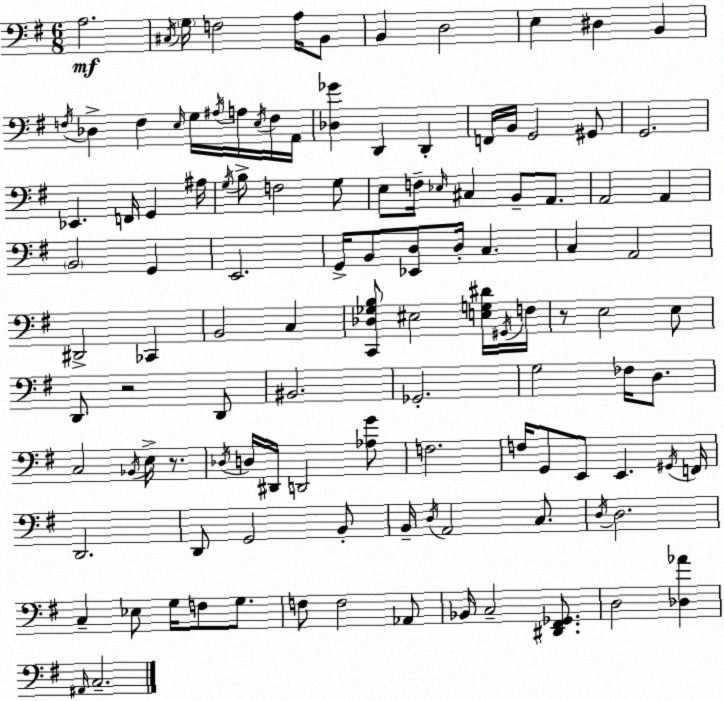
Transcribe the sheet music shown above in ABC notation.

X:1
T:
M:6/8
L:1/8
K:Em clef=bass
!mf!A,6 | {/^C,/2} G,/2 =F,4 A,/2 B,, | B,,2 D,4 | E,2 ^D,2 B,,2 |
{/=F,/2} !accent!_D,2 =F,2 {E,/2} G,/2 {/^A,/2} =A,/2 {/E,/2} =F,/2 =A,,/2 | [_D,_G]2 =D,,2 .=D,,2 | =F,,/2 B,,/2 G,,4 ^G,, | G,,6 |
_E,,3 =F,,/2 G,,2 ^A,/2 | {/G,/2} !accent!B, =F,4 G, | E, !tenuto!=F,/2 {_E,/2} ^C,2 !tenuto!B,, A,,3/2 | A,,4 A,,2 |
B,,4 G,,2 | E,,6 | !accent!G,,/2 B,, [_E,,D,] .D,/2 C,3 | C,2 A,,4 |
!accent!^D,,4 _C,,2 | B,,4 C,2 | [C,,_D,_G,B,] ^E,4 [=E,=G,^D]/2 {/^G,,/2} =F,/2 | z E,4 E, |
D,, z4 D,, | ^B,,6 | ._G,,6 | G,4 _F,/2 D,3/2 |
C,4 {/_B,,/2} !accent!E,/2 z3/2 | {/_D,/2} =D,/2 ^D,,/2 =D,,4 [_A,G] | =F,6 | =F,/2 G,, E,, E,,3 {/^G,,/2} =F,,/2 |
D,,6 | D,, G,,4 .B,, | !tenuto!B,,/2 {/D,/2} A,,4 C,3/2 | {/D,/2} D,6 |
!tenuto!C,2 _E, G,/2 =F, G,3/2 | =F, =F,4 _A,, | _B,,/2 !tenuto!C,4 [^D,,F,,_G,,]3/2 | D,4 [_D,_A]2 |
{^A,,/2} !tenuto!C,6 |]